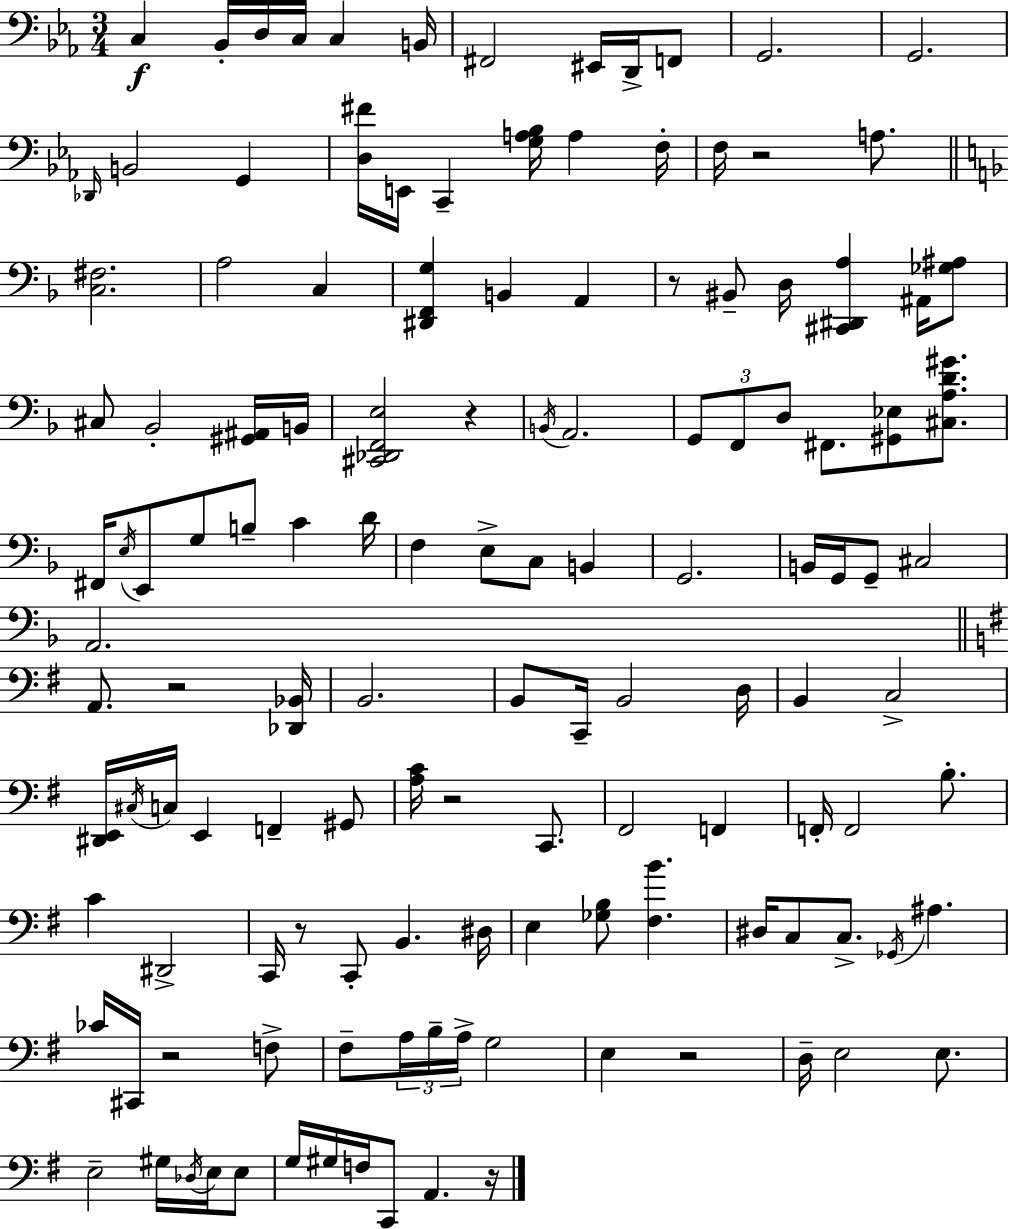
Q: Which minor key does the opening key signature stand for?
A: C minor